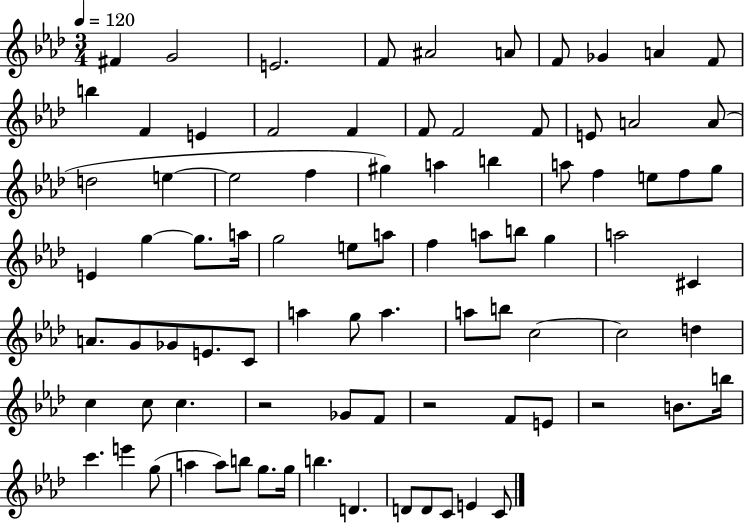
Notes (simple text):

F#4/q G4/h E4/h. F4/e A#4/h A4/e F4/e Gb4/q A4/q F4/e B5/q F4/q E4/q F4/h F4/q F4/e F4/h F4/e E4/e A4/h A4/e D5/h E5/q E5/h F5/q G#5/q A5/q B5/q A5/e F5/q E5/e F5/e G5/e E4/q G5/q G5/e. A5/s G5/h E5/e A5/e F5/q A5/e B5/e G5/q A5/h C#4/q A4/e. G4/e Gb4/e E4/e. C4/e A5/q G5/e A5/q. A5/e B5/e C5/h C5/h D5/q C5/q C5/e C5/q. R/h Gb4/e F4/e R/h F4/e E4/e R/h B4/e. B5/s C6/q. E6/q G5/e A5/q A5/e B5/e G5/e. G5/s B5/q. D4/q. D4/e D4/e C4/e E4/q C4/e